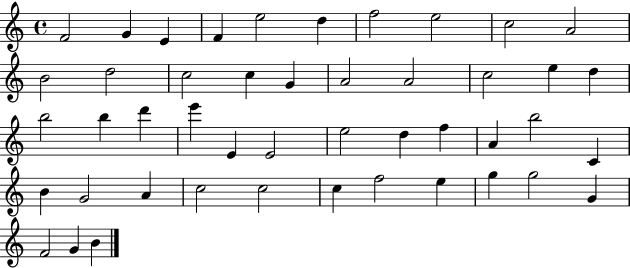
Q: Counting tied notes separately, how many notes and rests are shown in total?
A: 46